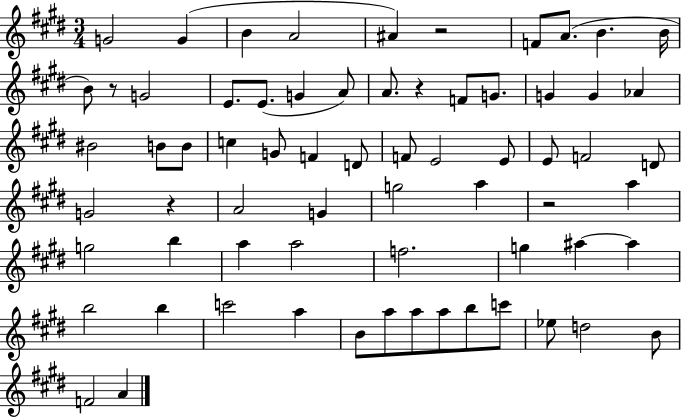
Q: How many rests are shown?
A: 5